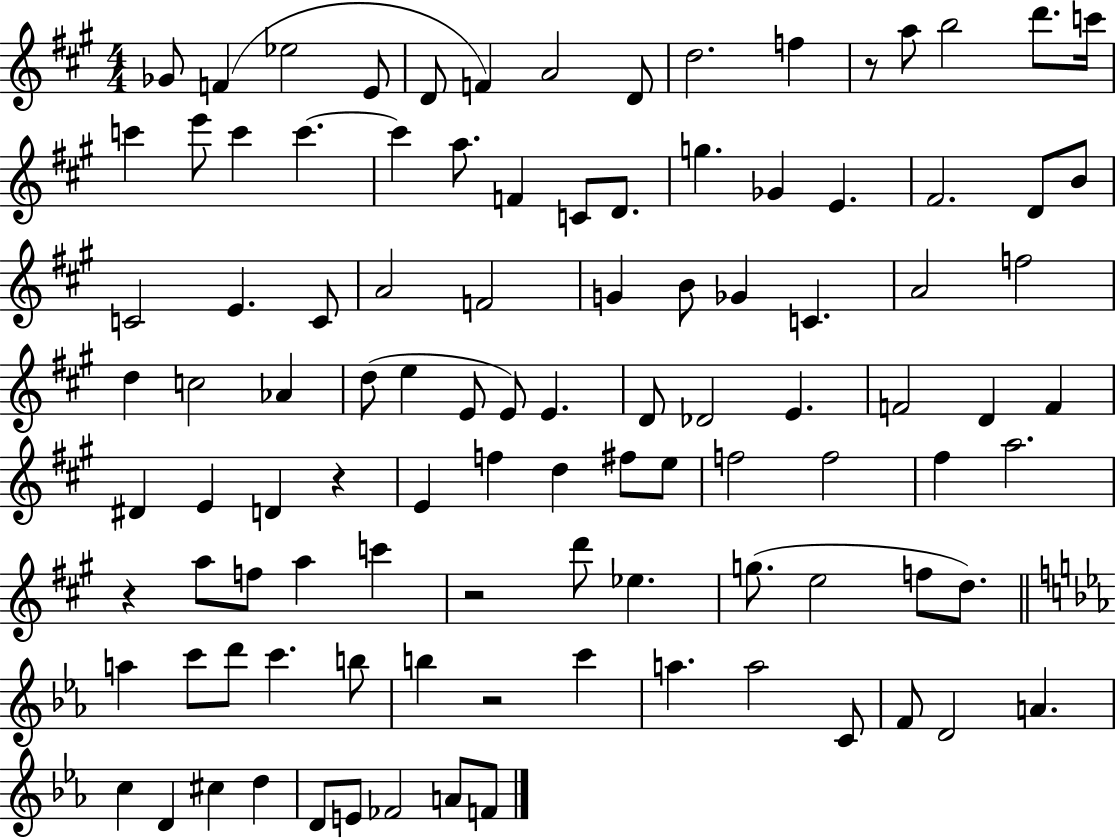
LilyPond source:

{
  \clef treble
  \numericTimeSignature
  \time 4/4
  \key a \major
  ges'8 f'4( ees''2 e'8 | d'8 f'4) a'2 d'8 | d''2. f''4 | r8 a''8 b''2 d'''8. c'''16 | \break c'''4 e'''8 c'''4 c'''4.~ | c'''4 a''8. f'4 c'8 d'8. | g''4. ges'4 e'4. | fis'2. d'8 b'8 | \break c'2 e'4. c'8 | a'2 f'2 | g'4 b'8 ges'4 c'4. | a'2 f''2 | \break d''4 c''2 aes'4 | d''8( e''4 e'8 e'8) e'4. | d'8 des'2 e'4. | f'2 d'4 f'4 | \break dis'4 e'4 d'4 r4 | e'4 f''4 d''4 fis''8 e''8 | f''2 f''2 | fis''4 a''2. | \break r4 a''8 f''8 a''4 c'''4 | r2 d'''8 ees''4. | g''8.( e''2 f''8 d''8.) | \bar "||" \break \key ees \major a''4 c'''8 d'''8 c'''4. b''8 | b''4 r2 c'''4 | a''4. a''2 c'8 | f'8 d'2 a'4. | \break c''4 d'4 cis''4 d''4 | d'8 e'8 fes'2 a'8 f'8 | \bar "|."
}